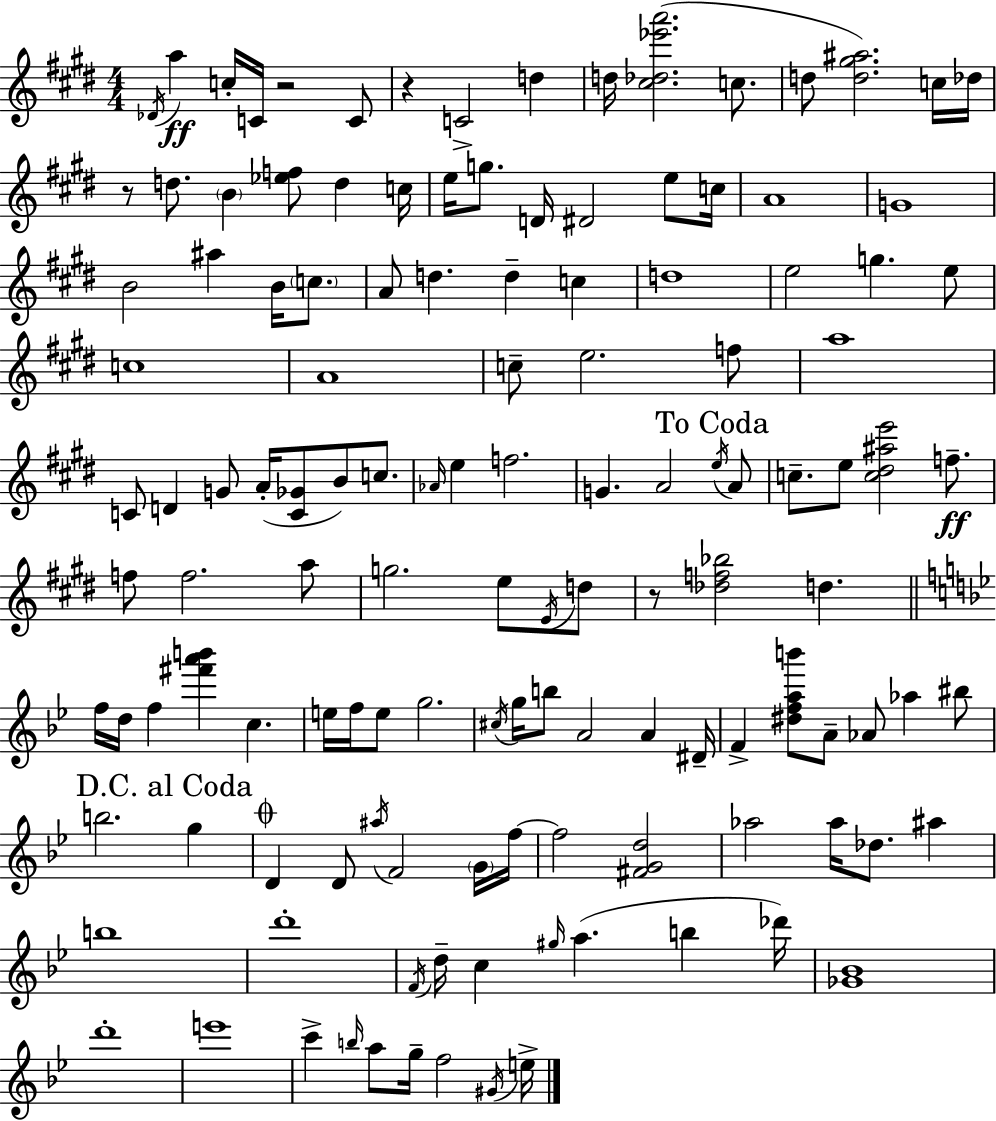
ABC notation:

X:1
T:
M:4/4
L:1/8
K:E
{/_D/2} !ff!a2 .=c/2 =C/2 z4 =C | z2 !accent!=C4 =d2 | =d/2 ([c_d_e'a']6 =c3/2 | =d [=dg^a]6) =c/2 _d/2 |
z =d3/2 B2 [_e=f] =d2 =c/2 | e/2 =g3/2 =D/2 ^D4 e =c/2 | A8 | =G8 |
B4 ^a2 B/2 =c3/2 | A =d3 !tenuto!=d2 =c2 | =d8 | e4 =g3 e |
=c8 | A8 | !tenuto!=c e6 =f | a8 |
=C =D2 =G (.A/2 [=C_G] B) =c3/2 | {_A/2} e2 =f6 | =G3 A4 {/e/2} A "^To Coda"| !tenuto!=c3/2 e [=cd^ae']4 !ff!!tenuto!=f3/2 |
=f =f6 a | =g6 e {/E/2} =d | z [_d=f_b]4 =d3 ||
K:Bb
f/2 d/2 f2 [^f'a'=b']2 c3 | =e/2 f/2 =e g6 | {/^c/2} g/2 =b A4 A2 !tenuto!^D/2 | !accent!F2 [^dfa=b'] !tenuto!A _A _a2 ^b |
=b6 g2 "^D.C. al Coda"| !coda!D2 D {/^a/2} F4 G/2 f/2- | f4 [^FGd]4 | _a4 _a/2 _d3/2 ^a2 |
=b8 | .d'8 | {/F/2} !tenuto!d/2 c2 {^g/2} (a3 =b2 _d'/2) | [_GB]8 |
.d'8 | =e'8 | !accent!c'2 {=b/2} a !tenuto!g/2 f4 {/^G/2} !accent!=e/2 |]